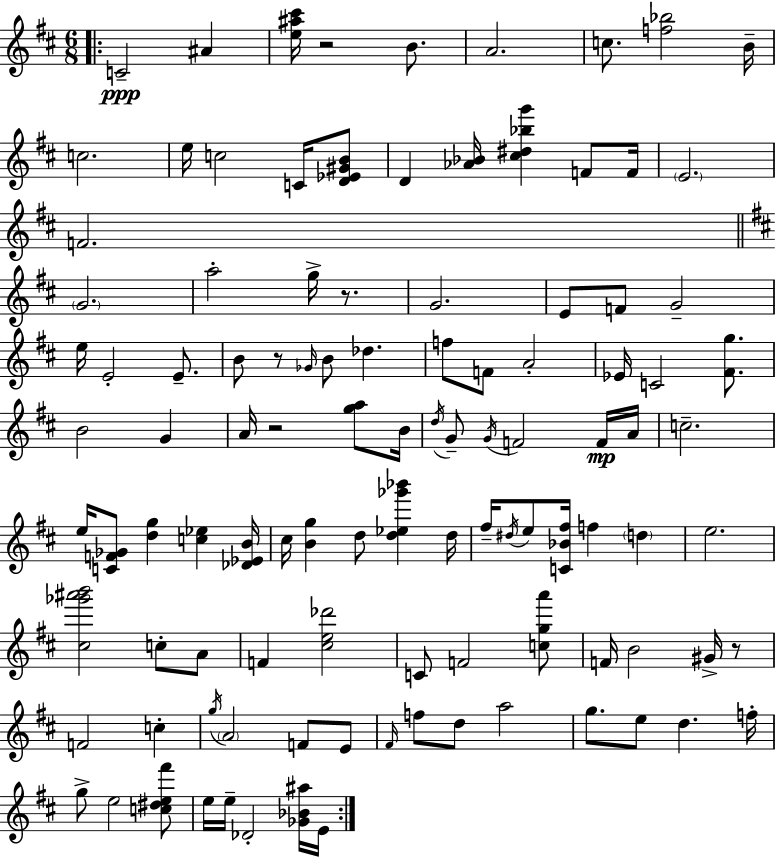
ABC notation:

X:1
T:
M:6/8
L:1/8
K:D
|: !ppp!!tenuto!=C4 ^A2 | [e^ac']/2 z4 B3/2 | A6 | =c3/2 [=f_b]4 !tenuto!=B/2 |
=c6 | e/2 =c4 =C/2 [D_E^GB] | D2 [_A_B]/2 [c^d_bg']2 =F =F/2 | E6 |
=F6 ||
K:D
G6 | .a4 !accent!g/2 z3/2 | G6 | E =F !tenuto!G4 |
e/2 .E4 !tenuto!E3/2 | B z {_G/2} B _d3 | =f =F .A4 | _E/2 =C4 [Fg]3/2 |
B4 G2 | A/2 z4 [ga] B/2 | {/d/2} !tenuto!G {/G/2} =F4 !mp!=F/2 A/2 | !tenuto!=c6 |
e/2 [=C=F_G] [d=g]2 [=c_e]2 [_D_EB]/2 | c/2 [Bg]2 d [d_e_g'_b']2 d/2 | !tenuto!f/2 {/^d/2} e [=C_Bf]/2 =f2 =d2 | e6 |
[c_g'^a'b']4 .=c =A | =F2 [ce_d']4 | =C =F4 [=cga'] | =F/2 B4 !accent!^G/2 z |
=F4 .=c2 | {/g/2} A4 =F E | {F/2} =f d a4 | g3/2 e d3 .=f/2 |
!accent!g e4 [=c^def'] | e/2 !tenuto!e/2 ._D4 [_G_B^a]/2 E/2 :|